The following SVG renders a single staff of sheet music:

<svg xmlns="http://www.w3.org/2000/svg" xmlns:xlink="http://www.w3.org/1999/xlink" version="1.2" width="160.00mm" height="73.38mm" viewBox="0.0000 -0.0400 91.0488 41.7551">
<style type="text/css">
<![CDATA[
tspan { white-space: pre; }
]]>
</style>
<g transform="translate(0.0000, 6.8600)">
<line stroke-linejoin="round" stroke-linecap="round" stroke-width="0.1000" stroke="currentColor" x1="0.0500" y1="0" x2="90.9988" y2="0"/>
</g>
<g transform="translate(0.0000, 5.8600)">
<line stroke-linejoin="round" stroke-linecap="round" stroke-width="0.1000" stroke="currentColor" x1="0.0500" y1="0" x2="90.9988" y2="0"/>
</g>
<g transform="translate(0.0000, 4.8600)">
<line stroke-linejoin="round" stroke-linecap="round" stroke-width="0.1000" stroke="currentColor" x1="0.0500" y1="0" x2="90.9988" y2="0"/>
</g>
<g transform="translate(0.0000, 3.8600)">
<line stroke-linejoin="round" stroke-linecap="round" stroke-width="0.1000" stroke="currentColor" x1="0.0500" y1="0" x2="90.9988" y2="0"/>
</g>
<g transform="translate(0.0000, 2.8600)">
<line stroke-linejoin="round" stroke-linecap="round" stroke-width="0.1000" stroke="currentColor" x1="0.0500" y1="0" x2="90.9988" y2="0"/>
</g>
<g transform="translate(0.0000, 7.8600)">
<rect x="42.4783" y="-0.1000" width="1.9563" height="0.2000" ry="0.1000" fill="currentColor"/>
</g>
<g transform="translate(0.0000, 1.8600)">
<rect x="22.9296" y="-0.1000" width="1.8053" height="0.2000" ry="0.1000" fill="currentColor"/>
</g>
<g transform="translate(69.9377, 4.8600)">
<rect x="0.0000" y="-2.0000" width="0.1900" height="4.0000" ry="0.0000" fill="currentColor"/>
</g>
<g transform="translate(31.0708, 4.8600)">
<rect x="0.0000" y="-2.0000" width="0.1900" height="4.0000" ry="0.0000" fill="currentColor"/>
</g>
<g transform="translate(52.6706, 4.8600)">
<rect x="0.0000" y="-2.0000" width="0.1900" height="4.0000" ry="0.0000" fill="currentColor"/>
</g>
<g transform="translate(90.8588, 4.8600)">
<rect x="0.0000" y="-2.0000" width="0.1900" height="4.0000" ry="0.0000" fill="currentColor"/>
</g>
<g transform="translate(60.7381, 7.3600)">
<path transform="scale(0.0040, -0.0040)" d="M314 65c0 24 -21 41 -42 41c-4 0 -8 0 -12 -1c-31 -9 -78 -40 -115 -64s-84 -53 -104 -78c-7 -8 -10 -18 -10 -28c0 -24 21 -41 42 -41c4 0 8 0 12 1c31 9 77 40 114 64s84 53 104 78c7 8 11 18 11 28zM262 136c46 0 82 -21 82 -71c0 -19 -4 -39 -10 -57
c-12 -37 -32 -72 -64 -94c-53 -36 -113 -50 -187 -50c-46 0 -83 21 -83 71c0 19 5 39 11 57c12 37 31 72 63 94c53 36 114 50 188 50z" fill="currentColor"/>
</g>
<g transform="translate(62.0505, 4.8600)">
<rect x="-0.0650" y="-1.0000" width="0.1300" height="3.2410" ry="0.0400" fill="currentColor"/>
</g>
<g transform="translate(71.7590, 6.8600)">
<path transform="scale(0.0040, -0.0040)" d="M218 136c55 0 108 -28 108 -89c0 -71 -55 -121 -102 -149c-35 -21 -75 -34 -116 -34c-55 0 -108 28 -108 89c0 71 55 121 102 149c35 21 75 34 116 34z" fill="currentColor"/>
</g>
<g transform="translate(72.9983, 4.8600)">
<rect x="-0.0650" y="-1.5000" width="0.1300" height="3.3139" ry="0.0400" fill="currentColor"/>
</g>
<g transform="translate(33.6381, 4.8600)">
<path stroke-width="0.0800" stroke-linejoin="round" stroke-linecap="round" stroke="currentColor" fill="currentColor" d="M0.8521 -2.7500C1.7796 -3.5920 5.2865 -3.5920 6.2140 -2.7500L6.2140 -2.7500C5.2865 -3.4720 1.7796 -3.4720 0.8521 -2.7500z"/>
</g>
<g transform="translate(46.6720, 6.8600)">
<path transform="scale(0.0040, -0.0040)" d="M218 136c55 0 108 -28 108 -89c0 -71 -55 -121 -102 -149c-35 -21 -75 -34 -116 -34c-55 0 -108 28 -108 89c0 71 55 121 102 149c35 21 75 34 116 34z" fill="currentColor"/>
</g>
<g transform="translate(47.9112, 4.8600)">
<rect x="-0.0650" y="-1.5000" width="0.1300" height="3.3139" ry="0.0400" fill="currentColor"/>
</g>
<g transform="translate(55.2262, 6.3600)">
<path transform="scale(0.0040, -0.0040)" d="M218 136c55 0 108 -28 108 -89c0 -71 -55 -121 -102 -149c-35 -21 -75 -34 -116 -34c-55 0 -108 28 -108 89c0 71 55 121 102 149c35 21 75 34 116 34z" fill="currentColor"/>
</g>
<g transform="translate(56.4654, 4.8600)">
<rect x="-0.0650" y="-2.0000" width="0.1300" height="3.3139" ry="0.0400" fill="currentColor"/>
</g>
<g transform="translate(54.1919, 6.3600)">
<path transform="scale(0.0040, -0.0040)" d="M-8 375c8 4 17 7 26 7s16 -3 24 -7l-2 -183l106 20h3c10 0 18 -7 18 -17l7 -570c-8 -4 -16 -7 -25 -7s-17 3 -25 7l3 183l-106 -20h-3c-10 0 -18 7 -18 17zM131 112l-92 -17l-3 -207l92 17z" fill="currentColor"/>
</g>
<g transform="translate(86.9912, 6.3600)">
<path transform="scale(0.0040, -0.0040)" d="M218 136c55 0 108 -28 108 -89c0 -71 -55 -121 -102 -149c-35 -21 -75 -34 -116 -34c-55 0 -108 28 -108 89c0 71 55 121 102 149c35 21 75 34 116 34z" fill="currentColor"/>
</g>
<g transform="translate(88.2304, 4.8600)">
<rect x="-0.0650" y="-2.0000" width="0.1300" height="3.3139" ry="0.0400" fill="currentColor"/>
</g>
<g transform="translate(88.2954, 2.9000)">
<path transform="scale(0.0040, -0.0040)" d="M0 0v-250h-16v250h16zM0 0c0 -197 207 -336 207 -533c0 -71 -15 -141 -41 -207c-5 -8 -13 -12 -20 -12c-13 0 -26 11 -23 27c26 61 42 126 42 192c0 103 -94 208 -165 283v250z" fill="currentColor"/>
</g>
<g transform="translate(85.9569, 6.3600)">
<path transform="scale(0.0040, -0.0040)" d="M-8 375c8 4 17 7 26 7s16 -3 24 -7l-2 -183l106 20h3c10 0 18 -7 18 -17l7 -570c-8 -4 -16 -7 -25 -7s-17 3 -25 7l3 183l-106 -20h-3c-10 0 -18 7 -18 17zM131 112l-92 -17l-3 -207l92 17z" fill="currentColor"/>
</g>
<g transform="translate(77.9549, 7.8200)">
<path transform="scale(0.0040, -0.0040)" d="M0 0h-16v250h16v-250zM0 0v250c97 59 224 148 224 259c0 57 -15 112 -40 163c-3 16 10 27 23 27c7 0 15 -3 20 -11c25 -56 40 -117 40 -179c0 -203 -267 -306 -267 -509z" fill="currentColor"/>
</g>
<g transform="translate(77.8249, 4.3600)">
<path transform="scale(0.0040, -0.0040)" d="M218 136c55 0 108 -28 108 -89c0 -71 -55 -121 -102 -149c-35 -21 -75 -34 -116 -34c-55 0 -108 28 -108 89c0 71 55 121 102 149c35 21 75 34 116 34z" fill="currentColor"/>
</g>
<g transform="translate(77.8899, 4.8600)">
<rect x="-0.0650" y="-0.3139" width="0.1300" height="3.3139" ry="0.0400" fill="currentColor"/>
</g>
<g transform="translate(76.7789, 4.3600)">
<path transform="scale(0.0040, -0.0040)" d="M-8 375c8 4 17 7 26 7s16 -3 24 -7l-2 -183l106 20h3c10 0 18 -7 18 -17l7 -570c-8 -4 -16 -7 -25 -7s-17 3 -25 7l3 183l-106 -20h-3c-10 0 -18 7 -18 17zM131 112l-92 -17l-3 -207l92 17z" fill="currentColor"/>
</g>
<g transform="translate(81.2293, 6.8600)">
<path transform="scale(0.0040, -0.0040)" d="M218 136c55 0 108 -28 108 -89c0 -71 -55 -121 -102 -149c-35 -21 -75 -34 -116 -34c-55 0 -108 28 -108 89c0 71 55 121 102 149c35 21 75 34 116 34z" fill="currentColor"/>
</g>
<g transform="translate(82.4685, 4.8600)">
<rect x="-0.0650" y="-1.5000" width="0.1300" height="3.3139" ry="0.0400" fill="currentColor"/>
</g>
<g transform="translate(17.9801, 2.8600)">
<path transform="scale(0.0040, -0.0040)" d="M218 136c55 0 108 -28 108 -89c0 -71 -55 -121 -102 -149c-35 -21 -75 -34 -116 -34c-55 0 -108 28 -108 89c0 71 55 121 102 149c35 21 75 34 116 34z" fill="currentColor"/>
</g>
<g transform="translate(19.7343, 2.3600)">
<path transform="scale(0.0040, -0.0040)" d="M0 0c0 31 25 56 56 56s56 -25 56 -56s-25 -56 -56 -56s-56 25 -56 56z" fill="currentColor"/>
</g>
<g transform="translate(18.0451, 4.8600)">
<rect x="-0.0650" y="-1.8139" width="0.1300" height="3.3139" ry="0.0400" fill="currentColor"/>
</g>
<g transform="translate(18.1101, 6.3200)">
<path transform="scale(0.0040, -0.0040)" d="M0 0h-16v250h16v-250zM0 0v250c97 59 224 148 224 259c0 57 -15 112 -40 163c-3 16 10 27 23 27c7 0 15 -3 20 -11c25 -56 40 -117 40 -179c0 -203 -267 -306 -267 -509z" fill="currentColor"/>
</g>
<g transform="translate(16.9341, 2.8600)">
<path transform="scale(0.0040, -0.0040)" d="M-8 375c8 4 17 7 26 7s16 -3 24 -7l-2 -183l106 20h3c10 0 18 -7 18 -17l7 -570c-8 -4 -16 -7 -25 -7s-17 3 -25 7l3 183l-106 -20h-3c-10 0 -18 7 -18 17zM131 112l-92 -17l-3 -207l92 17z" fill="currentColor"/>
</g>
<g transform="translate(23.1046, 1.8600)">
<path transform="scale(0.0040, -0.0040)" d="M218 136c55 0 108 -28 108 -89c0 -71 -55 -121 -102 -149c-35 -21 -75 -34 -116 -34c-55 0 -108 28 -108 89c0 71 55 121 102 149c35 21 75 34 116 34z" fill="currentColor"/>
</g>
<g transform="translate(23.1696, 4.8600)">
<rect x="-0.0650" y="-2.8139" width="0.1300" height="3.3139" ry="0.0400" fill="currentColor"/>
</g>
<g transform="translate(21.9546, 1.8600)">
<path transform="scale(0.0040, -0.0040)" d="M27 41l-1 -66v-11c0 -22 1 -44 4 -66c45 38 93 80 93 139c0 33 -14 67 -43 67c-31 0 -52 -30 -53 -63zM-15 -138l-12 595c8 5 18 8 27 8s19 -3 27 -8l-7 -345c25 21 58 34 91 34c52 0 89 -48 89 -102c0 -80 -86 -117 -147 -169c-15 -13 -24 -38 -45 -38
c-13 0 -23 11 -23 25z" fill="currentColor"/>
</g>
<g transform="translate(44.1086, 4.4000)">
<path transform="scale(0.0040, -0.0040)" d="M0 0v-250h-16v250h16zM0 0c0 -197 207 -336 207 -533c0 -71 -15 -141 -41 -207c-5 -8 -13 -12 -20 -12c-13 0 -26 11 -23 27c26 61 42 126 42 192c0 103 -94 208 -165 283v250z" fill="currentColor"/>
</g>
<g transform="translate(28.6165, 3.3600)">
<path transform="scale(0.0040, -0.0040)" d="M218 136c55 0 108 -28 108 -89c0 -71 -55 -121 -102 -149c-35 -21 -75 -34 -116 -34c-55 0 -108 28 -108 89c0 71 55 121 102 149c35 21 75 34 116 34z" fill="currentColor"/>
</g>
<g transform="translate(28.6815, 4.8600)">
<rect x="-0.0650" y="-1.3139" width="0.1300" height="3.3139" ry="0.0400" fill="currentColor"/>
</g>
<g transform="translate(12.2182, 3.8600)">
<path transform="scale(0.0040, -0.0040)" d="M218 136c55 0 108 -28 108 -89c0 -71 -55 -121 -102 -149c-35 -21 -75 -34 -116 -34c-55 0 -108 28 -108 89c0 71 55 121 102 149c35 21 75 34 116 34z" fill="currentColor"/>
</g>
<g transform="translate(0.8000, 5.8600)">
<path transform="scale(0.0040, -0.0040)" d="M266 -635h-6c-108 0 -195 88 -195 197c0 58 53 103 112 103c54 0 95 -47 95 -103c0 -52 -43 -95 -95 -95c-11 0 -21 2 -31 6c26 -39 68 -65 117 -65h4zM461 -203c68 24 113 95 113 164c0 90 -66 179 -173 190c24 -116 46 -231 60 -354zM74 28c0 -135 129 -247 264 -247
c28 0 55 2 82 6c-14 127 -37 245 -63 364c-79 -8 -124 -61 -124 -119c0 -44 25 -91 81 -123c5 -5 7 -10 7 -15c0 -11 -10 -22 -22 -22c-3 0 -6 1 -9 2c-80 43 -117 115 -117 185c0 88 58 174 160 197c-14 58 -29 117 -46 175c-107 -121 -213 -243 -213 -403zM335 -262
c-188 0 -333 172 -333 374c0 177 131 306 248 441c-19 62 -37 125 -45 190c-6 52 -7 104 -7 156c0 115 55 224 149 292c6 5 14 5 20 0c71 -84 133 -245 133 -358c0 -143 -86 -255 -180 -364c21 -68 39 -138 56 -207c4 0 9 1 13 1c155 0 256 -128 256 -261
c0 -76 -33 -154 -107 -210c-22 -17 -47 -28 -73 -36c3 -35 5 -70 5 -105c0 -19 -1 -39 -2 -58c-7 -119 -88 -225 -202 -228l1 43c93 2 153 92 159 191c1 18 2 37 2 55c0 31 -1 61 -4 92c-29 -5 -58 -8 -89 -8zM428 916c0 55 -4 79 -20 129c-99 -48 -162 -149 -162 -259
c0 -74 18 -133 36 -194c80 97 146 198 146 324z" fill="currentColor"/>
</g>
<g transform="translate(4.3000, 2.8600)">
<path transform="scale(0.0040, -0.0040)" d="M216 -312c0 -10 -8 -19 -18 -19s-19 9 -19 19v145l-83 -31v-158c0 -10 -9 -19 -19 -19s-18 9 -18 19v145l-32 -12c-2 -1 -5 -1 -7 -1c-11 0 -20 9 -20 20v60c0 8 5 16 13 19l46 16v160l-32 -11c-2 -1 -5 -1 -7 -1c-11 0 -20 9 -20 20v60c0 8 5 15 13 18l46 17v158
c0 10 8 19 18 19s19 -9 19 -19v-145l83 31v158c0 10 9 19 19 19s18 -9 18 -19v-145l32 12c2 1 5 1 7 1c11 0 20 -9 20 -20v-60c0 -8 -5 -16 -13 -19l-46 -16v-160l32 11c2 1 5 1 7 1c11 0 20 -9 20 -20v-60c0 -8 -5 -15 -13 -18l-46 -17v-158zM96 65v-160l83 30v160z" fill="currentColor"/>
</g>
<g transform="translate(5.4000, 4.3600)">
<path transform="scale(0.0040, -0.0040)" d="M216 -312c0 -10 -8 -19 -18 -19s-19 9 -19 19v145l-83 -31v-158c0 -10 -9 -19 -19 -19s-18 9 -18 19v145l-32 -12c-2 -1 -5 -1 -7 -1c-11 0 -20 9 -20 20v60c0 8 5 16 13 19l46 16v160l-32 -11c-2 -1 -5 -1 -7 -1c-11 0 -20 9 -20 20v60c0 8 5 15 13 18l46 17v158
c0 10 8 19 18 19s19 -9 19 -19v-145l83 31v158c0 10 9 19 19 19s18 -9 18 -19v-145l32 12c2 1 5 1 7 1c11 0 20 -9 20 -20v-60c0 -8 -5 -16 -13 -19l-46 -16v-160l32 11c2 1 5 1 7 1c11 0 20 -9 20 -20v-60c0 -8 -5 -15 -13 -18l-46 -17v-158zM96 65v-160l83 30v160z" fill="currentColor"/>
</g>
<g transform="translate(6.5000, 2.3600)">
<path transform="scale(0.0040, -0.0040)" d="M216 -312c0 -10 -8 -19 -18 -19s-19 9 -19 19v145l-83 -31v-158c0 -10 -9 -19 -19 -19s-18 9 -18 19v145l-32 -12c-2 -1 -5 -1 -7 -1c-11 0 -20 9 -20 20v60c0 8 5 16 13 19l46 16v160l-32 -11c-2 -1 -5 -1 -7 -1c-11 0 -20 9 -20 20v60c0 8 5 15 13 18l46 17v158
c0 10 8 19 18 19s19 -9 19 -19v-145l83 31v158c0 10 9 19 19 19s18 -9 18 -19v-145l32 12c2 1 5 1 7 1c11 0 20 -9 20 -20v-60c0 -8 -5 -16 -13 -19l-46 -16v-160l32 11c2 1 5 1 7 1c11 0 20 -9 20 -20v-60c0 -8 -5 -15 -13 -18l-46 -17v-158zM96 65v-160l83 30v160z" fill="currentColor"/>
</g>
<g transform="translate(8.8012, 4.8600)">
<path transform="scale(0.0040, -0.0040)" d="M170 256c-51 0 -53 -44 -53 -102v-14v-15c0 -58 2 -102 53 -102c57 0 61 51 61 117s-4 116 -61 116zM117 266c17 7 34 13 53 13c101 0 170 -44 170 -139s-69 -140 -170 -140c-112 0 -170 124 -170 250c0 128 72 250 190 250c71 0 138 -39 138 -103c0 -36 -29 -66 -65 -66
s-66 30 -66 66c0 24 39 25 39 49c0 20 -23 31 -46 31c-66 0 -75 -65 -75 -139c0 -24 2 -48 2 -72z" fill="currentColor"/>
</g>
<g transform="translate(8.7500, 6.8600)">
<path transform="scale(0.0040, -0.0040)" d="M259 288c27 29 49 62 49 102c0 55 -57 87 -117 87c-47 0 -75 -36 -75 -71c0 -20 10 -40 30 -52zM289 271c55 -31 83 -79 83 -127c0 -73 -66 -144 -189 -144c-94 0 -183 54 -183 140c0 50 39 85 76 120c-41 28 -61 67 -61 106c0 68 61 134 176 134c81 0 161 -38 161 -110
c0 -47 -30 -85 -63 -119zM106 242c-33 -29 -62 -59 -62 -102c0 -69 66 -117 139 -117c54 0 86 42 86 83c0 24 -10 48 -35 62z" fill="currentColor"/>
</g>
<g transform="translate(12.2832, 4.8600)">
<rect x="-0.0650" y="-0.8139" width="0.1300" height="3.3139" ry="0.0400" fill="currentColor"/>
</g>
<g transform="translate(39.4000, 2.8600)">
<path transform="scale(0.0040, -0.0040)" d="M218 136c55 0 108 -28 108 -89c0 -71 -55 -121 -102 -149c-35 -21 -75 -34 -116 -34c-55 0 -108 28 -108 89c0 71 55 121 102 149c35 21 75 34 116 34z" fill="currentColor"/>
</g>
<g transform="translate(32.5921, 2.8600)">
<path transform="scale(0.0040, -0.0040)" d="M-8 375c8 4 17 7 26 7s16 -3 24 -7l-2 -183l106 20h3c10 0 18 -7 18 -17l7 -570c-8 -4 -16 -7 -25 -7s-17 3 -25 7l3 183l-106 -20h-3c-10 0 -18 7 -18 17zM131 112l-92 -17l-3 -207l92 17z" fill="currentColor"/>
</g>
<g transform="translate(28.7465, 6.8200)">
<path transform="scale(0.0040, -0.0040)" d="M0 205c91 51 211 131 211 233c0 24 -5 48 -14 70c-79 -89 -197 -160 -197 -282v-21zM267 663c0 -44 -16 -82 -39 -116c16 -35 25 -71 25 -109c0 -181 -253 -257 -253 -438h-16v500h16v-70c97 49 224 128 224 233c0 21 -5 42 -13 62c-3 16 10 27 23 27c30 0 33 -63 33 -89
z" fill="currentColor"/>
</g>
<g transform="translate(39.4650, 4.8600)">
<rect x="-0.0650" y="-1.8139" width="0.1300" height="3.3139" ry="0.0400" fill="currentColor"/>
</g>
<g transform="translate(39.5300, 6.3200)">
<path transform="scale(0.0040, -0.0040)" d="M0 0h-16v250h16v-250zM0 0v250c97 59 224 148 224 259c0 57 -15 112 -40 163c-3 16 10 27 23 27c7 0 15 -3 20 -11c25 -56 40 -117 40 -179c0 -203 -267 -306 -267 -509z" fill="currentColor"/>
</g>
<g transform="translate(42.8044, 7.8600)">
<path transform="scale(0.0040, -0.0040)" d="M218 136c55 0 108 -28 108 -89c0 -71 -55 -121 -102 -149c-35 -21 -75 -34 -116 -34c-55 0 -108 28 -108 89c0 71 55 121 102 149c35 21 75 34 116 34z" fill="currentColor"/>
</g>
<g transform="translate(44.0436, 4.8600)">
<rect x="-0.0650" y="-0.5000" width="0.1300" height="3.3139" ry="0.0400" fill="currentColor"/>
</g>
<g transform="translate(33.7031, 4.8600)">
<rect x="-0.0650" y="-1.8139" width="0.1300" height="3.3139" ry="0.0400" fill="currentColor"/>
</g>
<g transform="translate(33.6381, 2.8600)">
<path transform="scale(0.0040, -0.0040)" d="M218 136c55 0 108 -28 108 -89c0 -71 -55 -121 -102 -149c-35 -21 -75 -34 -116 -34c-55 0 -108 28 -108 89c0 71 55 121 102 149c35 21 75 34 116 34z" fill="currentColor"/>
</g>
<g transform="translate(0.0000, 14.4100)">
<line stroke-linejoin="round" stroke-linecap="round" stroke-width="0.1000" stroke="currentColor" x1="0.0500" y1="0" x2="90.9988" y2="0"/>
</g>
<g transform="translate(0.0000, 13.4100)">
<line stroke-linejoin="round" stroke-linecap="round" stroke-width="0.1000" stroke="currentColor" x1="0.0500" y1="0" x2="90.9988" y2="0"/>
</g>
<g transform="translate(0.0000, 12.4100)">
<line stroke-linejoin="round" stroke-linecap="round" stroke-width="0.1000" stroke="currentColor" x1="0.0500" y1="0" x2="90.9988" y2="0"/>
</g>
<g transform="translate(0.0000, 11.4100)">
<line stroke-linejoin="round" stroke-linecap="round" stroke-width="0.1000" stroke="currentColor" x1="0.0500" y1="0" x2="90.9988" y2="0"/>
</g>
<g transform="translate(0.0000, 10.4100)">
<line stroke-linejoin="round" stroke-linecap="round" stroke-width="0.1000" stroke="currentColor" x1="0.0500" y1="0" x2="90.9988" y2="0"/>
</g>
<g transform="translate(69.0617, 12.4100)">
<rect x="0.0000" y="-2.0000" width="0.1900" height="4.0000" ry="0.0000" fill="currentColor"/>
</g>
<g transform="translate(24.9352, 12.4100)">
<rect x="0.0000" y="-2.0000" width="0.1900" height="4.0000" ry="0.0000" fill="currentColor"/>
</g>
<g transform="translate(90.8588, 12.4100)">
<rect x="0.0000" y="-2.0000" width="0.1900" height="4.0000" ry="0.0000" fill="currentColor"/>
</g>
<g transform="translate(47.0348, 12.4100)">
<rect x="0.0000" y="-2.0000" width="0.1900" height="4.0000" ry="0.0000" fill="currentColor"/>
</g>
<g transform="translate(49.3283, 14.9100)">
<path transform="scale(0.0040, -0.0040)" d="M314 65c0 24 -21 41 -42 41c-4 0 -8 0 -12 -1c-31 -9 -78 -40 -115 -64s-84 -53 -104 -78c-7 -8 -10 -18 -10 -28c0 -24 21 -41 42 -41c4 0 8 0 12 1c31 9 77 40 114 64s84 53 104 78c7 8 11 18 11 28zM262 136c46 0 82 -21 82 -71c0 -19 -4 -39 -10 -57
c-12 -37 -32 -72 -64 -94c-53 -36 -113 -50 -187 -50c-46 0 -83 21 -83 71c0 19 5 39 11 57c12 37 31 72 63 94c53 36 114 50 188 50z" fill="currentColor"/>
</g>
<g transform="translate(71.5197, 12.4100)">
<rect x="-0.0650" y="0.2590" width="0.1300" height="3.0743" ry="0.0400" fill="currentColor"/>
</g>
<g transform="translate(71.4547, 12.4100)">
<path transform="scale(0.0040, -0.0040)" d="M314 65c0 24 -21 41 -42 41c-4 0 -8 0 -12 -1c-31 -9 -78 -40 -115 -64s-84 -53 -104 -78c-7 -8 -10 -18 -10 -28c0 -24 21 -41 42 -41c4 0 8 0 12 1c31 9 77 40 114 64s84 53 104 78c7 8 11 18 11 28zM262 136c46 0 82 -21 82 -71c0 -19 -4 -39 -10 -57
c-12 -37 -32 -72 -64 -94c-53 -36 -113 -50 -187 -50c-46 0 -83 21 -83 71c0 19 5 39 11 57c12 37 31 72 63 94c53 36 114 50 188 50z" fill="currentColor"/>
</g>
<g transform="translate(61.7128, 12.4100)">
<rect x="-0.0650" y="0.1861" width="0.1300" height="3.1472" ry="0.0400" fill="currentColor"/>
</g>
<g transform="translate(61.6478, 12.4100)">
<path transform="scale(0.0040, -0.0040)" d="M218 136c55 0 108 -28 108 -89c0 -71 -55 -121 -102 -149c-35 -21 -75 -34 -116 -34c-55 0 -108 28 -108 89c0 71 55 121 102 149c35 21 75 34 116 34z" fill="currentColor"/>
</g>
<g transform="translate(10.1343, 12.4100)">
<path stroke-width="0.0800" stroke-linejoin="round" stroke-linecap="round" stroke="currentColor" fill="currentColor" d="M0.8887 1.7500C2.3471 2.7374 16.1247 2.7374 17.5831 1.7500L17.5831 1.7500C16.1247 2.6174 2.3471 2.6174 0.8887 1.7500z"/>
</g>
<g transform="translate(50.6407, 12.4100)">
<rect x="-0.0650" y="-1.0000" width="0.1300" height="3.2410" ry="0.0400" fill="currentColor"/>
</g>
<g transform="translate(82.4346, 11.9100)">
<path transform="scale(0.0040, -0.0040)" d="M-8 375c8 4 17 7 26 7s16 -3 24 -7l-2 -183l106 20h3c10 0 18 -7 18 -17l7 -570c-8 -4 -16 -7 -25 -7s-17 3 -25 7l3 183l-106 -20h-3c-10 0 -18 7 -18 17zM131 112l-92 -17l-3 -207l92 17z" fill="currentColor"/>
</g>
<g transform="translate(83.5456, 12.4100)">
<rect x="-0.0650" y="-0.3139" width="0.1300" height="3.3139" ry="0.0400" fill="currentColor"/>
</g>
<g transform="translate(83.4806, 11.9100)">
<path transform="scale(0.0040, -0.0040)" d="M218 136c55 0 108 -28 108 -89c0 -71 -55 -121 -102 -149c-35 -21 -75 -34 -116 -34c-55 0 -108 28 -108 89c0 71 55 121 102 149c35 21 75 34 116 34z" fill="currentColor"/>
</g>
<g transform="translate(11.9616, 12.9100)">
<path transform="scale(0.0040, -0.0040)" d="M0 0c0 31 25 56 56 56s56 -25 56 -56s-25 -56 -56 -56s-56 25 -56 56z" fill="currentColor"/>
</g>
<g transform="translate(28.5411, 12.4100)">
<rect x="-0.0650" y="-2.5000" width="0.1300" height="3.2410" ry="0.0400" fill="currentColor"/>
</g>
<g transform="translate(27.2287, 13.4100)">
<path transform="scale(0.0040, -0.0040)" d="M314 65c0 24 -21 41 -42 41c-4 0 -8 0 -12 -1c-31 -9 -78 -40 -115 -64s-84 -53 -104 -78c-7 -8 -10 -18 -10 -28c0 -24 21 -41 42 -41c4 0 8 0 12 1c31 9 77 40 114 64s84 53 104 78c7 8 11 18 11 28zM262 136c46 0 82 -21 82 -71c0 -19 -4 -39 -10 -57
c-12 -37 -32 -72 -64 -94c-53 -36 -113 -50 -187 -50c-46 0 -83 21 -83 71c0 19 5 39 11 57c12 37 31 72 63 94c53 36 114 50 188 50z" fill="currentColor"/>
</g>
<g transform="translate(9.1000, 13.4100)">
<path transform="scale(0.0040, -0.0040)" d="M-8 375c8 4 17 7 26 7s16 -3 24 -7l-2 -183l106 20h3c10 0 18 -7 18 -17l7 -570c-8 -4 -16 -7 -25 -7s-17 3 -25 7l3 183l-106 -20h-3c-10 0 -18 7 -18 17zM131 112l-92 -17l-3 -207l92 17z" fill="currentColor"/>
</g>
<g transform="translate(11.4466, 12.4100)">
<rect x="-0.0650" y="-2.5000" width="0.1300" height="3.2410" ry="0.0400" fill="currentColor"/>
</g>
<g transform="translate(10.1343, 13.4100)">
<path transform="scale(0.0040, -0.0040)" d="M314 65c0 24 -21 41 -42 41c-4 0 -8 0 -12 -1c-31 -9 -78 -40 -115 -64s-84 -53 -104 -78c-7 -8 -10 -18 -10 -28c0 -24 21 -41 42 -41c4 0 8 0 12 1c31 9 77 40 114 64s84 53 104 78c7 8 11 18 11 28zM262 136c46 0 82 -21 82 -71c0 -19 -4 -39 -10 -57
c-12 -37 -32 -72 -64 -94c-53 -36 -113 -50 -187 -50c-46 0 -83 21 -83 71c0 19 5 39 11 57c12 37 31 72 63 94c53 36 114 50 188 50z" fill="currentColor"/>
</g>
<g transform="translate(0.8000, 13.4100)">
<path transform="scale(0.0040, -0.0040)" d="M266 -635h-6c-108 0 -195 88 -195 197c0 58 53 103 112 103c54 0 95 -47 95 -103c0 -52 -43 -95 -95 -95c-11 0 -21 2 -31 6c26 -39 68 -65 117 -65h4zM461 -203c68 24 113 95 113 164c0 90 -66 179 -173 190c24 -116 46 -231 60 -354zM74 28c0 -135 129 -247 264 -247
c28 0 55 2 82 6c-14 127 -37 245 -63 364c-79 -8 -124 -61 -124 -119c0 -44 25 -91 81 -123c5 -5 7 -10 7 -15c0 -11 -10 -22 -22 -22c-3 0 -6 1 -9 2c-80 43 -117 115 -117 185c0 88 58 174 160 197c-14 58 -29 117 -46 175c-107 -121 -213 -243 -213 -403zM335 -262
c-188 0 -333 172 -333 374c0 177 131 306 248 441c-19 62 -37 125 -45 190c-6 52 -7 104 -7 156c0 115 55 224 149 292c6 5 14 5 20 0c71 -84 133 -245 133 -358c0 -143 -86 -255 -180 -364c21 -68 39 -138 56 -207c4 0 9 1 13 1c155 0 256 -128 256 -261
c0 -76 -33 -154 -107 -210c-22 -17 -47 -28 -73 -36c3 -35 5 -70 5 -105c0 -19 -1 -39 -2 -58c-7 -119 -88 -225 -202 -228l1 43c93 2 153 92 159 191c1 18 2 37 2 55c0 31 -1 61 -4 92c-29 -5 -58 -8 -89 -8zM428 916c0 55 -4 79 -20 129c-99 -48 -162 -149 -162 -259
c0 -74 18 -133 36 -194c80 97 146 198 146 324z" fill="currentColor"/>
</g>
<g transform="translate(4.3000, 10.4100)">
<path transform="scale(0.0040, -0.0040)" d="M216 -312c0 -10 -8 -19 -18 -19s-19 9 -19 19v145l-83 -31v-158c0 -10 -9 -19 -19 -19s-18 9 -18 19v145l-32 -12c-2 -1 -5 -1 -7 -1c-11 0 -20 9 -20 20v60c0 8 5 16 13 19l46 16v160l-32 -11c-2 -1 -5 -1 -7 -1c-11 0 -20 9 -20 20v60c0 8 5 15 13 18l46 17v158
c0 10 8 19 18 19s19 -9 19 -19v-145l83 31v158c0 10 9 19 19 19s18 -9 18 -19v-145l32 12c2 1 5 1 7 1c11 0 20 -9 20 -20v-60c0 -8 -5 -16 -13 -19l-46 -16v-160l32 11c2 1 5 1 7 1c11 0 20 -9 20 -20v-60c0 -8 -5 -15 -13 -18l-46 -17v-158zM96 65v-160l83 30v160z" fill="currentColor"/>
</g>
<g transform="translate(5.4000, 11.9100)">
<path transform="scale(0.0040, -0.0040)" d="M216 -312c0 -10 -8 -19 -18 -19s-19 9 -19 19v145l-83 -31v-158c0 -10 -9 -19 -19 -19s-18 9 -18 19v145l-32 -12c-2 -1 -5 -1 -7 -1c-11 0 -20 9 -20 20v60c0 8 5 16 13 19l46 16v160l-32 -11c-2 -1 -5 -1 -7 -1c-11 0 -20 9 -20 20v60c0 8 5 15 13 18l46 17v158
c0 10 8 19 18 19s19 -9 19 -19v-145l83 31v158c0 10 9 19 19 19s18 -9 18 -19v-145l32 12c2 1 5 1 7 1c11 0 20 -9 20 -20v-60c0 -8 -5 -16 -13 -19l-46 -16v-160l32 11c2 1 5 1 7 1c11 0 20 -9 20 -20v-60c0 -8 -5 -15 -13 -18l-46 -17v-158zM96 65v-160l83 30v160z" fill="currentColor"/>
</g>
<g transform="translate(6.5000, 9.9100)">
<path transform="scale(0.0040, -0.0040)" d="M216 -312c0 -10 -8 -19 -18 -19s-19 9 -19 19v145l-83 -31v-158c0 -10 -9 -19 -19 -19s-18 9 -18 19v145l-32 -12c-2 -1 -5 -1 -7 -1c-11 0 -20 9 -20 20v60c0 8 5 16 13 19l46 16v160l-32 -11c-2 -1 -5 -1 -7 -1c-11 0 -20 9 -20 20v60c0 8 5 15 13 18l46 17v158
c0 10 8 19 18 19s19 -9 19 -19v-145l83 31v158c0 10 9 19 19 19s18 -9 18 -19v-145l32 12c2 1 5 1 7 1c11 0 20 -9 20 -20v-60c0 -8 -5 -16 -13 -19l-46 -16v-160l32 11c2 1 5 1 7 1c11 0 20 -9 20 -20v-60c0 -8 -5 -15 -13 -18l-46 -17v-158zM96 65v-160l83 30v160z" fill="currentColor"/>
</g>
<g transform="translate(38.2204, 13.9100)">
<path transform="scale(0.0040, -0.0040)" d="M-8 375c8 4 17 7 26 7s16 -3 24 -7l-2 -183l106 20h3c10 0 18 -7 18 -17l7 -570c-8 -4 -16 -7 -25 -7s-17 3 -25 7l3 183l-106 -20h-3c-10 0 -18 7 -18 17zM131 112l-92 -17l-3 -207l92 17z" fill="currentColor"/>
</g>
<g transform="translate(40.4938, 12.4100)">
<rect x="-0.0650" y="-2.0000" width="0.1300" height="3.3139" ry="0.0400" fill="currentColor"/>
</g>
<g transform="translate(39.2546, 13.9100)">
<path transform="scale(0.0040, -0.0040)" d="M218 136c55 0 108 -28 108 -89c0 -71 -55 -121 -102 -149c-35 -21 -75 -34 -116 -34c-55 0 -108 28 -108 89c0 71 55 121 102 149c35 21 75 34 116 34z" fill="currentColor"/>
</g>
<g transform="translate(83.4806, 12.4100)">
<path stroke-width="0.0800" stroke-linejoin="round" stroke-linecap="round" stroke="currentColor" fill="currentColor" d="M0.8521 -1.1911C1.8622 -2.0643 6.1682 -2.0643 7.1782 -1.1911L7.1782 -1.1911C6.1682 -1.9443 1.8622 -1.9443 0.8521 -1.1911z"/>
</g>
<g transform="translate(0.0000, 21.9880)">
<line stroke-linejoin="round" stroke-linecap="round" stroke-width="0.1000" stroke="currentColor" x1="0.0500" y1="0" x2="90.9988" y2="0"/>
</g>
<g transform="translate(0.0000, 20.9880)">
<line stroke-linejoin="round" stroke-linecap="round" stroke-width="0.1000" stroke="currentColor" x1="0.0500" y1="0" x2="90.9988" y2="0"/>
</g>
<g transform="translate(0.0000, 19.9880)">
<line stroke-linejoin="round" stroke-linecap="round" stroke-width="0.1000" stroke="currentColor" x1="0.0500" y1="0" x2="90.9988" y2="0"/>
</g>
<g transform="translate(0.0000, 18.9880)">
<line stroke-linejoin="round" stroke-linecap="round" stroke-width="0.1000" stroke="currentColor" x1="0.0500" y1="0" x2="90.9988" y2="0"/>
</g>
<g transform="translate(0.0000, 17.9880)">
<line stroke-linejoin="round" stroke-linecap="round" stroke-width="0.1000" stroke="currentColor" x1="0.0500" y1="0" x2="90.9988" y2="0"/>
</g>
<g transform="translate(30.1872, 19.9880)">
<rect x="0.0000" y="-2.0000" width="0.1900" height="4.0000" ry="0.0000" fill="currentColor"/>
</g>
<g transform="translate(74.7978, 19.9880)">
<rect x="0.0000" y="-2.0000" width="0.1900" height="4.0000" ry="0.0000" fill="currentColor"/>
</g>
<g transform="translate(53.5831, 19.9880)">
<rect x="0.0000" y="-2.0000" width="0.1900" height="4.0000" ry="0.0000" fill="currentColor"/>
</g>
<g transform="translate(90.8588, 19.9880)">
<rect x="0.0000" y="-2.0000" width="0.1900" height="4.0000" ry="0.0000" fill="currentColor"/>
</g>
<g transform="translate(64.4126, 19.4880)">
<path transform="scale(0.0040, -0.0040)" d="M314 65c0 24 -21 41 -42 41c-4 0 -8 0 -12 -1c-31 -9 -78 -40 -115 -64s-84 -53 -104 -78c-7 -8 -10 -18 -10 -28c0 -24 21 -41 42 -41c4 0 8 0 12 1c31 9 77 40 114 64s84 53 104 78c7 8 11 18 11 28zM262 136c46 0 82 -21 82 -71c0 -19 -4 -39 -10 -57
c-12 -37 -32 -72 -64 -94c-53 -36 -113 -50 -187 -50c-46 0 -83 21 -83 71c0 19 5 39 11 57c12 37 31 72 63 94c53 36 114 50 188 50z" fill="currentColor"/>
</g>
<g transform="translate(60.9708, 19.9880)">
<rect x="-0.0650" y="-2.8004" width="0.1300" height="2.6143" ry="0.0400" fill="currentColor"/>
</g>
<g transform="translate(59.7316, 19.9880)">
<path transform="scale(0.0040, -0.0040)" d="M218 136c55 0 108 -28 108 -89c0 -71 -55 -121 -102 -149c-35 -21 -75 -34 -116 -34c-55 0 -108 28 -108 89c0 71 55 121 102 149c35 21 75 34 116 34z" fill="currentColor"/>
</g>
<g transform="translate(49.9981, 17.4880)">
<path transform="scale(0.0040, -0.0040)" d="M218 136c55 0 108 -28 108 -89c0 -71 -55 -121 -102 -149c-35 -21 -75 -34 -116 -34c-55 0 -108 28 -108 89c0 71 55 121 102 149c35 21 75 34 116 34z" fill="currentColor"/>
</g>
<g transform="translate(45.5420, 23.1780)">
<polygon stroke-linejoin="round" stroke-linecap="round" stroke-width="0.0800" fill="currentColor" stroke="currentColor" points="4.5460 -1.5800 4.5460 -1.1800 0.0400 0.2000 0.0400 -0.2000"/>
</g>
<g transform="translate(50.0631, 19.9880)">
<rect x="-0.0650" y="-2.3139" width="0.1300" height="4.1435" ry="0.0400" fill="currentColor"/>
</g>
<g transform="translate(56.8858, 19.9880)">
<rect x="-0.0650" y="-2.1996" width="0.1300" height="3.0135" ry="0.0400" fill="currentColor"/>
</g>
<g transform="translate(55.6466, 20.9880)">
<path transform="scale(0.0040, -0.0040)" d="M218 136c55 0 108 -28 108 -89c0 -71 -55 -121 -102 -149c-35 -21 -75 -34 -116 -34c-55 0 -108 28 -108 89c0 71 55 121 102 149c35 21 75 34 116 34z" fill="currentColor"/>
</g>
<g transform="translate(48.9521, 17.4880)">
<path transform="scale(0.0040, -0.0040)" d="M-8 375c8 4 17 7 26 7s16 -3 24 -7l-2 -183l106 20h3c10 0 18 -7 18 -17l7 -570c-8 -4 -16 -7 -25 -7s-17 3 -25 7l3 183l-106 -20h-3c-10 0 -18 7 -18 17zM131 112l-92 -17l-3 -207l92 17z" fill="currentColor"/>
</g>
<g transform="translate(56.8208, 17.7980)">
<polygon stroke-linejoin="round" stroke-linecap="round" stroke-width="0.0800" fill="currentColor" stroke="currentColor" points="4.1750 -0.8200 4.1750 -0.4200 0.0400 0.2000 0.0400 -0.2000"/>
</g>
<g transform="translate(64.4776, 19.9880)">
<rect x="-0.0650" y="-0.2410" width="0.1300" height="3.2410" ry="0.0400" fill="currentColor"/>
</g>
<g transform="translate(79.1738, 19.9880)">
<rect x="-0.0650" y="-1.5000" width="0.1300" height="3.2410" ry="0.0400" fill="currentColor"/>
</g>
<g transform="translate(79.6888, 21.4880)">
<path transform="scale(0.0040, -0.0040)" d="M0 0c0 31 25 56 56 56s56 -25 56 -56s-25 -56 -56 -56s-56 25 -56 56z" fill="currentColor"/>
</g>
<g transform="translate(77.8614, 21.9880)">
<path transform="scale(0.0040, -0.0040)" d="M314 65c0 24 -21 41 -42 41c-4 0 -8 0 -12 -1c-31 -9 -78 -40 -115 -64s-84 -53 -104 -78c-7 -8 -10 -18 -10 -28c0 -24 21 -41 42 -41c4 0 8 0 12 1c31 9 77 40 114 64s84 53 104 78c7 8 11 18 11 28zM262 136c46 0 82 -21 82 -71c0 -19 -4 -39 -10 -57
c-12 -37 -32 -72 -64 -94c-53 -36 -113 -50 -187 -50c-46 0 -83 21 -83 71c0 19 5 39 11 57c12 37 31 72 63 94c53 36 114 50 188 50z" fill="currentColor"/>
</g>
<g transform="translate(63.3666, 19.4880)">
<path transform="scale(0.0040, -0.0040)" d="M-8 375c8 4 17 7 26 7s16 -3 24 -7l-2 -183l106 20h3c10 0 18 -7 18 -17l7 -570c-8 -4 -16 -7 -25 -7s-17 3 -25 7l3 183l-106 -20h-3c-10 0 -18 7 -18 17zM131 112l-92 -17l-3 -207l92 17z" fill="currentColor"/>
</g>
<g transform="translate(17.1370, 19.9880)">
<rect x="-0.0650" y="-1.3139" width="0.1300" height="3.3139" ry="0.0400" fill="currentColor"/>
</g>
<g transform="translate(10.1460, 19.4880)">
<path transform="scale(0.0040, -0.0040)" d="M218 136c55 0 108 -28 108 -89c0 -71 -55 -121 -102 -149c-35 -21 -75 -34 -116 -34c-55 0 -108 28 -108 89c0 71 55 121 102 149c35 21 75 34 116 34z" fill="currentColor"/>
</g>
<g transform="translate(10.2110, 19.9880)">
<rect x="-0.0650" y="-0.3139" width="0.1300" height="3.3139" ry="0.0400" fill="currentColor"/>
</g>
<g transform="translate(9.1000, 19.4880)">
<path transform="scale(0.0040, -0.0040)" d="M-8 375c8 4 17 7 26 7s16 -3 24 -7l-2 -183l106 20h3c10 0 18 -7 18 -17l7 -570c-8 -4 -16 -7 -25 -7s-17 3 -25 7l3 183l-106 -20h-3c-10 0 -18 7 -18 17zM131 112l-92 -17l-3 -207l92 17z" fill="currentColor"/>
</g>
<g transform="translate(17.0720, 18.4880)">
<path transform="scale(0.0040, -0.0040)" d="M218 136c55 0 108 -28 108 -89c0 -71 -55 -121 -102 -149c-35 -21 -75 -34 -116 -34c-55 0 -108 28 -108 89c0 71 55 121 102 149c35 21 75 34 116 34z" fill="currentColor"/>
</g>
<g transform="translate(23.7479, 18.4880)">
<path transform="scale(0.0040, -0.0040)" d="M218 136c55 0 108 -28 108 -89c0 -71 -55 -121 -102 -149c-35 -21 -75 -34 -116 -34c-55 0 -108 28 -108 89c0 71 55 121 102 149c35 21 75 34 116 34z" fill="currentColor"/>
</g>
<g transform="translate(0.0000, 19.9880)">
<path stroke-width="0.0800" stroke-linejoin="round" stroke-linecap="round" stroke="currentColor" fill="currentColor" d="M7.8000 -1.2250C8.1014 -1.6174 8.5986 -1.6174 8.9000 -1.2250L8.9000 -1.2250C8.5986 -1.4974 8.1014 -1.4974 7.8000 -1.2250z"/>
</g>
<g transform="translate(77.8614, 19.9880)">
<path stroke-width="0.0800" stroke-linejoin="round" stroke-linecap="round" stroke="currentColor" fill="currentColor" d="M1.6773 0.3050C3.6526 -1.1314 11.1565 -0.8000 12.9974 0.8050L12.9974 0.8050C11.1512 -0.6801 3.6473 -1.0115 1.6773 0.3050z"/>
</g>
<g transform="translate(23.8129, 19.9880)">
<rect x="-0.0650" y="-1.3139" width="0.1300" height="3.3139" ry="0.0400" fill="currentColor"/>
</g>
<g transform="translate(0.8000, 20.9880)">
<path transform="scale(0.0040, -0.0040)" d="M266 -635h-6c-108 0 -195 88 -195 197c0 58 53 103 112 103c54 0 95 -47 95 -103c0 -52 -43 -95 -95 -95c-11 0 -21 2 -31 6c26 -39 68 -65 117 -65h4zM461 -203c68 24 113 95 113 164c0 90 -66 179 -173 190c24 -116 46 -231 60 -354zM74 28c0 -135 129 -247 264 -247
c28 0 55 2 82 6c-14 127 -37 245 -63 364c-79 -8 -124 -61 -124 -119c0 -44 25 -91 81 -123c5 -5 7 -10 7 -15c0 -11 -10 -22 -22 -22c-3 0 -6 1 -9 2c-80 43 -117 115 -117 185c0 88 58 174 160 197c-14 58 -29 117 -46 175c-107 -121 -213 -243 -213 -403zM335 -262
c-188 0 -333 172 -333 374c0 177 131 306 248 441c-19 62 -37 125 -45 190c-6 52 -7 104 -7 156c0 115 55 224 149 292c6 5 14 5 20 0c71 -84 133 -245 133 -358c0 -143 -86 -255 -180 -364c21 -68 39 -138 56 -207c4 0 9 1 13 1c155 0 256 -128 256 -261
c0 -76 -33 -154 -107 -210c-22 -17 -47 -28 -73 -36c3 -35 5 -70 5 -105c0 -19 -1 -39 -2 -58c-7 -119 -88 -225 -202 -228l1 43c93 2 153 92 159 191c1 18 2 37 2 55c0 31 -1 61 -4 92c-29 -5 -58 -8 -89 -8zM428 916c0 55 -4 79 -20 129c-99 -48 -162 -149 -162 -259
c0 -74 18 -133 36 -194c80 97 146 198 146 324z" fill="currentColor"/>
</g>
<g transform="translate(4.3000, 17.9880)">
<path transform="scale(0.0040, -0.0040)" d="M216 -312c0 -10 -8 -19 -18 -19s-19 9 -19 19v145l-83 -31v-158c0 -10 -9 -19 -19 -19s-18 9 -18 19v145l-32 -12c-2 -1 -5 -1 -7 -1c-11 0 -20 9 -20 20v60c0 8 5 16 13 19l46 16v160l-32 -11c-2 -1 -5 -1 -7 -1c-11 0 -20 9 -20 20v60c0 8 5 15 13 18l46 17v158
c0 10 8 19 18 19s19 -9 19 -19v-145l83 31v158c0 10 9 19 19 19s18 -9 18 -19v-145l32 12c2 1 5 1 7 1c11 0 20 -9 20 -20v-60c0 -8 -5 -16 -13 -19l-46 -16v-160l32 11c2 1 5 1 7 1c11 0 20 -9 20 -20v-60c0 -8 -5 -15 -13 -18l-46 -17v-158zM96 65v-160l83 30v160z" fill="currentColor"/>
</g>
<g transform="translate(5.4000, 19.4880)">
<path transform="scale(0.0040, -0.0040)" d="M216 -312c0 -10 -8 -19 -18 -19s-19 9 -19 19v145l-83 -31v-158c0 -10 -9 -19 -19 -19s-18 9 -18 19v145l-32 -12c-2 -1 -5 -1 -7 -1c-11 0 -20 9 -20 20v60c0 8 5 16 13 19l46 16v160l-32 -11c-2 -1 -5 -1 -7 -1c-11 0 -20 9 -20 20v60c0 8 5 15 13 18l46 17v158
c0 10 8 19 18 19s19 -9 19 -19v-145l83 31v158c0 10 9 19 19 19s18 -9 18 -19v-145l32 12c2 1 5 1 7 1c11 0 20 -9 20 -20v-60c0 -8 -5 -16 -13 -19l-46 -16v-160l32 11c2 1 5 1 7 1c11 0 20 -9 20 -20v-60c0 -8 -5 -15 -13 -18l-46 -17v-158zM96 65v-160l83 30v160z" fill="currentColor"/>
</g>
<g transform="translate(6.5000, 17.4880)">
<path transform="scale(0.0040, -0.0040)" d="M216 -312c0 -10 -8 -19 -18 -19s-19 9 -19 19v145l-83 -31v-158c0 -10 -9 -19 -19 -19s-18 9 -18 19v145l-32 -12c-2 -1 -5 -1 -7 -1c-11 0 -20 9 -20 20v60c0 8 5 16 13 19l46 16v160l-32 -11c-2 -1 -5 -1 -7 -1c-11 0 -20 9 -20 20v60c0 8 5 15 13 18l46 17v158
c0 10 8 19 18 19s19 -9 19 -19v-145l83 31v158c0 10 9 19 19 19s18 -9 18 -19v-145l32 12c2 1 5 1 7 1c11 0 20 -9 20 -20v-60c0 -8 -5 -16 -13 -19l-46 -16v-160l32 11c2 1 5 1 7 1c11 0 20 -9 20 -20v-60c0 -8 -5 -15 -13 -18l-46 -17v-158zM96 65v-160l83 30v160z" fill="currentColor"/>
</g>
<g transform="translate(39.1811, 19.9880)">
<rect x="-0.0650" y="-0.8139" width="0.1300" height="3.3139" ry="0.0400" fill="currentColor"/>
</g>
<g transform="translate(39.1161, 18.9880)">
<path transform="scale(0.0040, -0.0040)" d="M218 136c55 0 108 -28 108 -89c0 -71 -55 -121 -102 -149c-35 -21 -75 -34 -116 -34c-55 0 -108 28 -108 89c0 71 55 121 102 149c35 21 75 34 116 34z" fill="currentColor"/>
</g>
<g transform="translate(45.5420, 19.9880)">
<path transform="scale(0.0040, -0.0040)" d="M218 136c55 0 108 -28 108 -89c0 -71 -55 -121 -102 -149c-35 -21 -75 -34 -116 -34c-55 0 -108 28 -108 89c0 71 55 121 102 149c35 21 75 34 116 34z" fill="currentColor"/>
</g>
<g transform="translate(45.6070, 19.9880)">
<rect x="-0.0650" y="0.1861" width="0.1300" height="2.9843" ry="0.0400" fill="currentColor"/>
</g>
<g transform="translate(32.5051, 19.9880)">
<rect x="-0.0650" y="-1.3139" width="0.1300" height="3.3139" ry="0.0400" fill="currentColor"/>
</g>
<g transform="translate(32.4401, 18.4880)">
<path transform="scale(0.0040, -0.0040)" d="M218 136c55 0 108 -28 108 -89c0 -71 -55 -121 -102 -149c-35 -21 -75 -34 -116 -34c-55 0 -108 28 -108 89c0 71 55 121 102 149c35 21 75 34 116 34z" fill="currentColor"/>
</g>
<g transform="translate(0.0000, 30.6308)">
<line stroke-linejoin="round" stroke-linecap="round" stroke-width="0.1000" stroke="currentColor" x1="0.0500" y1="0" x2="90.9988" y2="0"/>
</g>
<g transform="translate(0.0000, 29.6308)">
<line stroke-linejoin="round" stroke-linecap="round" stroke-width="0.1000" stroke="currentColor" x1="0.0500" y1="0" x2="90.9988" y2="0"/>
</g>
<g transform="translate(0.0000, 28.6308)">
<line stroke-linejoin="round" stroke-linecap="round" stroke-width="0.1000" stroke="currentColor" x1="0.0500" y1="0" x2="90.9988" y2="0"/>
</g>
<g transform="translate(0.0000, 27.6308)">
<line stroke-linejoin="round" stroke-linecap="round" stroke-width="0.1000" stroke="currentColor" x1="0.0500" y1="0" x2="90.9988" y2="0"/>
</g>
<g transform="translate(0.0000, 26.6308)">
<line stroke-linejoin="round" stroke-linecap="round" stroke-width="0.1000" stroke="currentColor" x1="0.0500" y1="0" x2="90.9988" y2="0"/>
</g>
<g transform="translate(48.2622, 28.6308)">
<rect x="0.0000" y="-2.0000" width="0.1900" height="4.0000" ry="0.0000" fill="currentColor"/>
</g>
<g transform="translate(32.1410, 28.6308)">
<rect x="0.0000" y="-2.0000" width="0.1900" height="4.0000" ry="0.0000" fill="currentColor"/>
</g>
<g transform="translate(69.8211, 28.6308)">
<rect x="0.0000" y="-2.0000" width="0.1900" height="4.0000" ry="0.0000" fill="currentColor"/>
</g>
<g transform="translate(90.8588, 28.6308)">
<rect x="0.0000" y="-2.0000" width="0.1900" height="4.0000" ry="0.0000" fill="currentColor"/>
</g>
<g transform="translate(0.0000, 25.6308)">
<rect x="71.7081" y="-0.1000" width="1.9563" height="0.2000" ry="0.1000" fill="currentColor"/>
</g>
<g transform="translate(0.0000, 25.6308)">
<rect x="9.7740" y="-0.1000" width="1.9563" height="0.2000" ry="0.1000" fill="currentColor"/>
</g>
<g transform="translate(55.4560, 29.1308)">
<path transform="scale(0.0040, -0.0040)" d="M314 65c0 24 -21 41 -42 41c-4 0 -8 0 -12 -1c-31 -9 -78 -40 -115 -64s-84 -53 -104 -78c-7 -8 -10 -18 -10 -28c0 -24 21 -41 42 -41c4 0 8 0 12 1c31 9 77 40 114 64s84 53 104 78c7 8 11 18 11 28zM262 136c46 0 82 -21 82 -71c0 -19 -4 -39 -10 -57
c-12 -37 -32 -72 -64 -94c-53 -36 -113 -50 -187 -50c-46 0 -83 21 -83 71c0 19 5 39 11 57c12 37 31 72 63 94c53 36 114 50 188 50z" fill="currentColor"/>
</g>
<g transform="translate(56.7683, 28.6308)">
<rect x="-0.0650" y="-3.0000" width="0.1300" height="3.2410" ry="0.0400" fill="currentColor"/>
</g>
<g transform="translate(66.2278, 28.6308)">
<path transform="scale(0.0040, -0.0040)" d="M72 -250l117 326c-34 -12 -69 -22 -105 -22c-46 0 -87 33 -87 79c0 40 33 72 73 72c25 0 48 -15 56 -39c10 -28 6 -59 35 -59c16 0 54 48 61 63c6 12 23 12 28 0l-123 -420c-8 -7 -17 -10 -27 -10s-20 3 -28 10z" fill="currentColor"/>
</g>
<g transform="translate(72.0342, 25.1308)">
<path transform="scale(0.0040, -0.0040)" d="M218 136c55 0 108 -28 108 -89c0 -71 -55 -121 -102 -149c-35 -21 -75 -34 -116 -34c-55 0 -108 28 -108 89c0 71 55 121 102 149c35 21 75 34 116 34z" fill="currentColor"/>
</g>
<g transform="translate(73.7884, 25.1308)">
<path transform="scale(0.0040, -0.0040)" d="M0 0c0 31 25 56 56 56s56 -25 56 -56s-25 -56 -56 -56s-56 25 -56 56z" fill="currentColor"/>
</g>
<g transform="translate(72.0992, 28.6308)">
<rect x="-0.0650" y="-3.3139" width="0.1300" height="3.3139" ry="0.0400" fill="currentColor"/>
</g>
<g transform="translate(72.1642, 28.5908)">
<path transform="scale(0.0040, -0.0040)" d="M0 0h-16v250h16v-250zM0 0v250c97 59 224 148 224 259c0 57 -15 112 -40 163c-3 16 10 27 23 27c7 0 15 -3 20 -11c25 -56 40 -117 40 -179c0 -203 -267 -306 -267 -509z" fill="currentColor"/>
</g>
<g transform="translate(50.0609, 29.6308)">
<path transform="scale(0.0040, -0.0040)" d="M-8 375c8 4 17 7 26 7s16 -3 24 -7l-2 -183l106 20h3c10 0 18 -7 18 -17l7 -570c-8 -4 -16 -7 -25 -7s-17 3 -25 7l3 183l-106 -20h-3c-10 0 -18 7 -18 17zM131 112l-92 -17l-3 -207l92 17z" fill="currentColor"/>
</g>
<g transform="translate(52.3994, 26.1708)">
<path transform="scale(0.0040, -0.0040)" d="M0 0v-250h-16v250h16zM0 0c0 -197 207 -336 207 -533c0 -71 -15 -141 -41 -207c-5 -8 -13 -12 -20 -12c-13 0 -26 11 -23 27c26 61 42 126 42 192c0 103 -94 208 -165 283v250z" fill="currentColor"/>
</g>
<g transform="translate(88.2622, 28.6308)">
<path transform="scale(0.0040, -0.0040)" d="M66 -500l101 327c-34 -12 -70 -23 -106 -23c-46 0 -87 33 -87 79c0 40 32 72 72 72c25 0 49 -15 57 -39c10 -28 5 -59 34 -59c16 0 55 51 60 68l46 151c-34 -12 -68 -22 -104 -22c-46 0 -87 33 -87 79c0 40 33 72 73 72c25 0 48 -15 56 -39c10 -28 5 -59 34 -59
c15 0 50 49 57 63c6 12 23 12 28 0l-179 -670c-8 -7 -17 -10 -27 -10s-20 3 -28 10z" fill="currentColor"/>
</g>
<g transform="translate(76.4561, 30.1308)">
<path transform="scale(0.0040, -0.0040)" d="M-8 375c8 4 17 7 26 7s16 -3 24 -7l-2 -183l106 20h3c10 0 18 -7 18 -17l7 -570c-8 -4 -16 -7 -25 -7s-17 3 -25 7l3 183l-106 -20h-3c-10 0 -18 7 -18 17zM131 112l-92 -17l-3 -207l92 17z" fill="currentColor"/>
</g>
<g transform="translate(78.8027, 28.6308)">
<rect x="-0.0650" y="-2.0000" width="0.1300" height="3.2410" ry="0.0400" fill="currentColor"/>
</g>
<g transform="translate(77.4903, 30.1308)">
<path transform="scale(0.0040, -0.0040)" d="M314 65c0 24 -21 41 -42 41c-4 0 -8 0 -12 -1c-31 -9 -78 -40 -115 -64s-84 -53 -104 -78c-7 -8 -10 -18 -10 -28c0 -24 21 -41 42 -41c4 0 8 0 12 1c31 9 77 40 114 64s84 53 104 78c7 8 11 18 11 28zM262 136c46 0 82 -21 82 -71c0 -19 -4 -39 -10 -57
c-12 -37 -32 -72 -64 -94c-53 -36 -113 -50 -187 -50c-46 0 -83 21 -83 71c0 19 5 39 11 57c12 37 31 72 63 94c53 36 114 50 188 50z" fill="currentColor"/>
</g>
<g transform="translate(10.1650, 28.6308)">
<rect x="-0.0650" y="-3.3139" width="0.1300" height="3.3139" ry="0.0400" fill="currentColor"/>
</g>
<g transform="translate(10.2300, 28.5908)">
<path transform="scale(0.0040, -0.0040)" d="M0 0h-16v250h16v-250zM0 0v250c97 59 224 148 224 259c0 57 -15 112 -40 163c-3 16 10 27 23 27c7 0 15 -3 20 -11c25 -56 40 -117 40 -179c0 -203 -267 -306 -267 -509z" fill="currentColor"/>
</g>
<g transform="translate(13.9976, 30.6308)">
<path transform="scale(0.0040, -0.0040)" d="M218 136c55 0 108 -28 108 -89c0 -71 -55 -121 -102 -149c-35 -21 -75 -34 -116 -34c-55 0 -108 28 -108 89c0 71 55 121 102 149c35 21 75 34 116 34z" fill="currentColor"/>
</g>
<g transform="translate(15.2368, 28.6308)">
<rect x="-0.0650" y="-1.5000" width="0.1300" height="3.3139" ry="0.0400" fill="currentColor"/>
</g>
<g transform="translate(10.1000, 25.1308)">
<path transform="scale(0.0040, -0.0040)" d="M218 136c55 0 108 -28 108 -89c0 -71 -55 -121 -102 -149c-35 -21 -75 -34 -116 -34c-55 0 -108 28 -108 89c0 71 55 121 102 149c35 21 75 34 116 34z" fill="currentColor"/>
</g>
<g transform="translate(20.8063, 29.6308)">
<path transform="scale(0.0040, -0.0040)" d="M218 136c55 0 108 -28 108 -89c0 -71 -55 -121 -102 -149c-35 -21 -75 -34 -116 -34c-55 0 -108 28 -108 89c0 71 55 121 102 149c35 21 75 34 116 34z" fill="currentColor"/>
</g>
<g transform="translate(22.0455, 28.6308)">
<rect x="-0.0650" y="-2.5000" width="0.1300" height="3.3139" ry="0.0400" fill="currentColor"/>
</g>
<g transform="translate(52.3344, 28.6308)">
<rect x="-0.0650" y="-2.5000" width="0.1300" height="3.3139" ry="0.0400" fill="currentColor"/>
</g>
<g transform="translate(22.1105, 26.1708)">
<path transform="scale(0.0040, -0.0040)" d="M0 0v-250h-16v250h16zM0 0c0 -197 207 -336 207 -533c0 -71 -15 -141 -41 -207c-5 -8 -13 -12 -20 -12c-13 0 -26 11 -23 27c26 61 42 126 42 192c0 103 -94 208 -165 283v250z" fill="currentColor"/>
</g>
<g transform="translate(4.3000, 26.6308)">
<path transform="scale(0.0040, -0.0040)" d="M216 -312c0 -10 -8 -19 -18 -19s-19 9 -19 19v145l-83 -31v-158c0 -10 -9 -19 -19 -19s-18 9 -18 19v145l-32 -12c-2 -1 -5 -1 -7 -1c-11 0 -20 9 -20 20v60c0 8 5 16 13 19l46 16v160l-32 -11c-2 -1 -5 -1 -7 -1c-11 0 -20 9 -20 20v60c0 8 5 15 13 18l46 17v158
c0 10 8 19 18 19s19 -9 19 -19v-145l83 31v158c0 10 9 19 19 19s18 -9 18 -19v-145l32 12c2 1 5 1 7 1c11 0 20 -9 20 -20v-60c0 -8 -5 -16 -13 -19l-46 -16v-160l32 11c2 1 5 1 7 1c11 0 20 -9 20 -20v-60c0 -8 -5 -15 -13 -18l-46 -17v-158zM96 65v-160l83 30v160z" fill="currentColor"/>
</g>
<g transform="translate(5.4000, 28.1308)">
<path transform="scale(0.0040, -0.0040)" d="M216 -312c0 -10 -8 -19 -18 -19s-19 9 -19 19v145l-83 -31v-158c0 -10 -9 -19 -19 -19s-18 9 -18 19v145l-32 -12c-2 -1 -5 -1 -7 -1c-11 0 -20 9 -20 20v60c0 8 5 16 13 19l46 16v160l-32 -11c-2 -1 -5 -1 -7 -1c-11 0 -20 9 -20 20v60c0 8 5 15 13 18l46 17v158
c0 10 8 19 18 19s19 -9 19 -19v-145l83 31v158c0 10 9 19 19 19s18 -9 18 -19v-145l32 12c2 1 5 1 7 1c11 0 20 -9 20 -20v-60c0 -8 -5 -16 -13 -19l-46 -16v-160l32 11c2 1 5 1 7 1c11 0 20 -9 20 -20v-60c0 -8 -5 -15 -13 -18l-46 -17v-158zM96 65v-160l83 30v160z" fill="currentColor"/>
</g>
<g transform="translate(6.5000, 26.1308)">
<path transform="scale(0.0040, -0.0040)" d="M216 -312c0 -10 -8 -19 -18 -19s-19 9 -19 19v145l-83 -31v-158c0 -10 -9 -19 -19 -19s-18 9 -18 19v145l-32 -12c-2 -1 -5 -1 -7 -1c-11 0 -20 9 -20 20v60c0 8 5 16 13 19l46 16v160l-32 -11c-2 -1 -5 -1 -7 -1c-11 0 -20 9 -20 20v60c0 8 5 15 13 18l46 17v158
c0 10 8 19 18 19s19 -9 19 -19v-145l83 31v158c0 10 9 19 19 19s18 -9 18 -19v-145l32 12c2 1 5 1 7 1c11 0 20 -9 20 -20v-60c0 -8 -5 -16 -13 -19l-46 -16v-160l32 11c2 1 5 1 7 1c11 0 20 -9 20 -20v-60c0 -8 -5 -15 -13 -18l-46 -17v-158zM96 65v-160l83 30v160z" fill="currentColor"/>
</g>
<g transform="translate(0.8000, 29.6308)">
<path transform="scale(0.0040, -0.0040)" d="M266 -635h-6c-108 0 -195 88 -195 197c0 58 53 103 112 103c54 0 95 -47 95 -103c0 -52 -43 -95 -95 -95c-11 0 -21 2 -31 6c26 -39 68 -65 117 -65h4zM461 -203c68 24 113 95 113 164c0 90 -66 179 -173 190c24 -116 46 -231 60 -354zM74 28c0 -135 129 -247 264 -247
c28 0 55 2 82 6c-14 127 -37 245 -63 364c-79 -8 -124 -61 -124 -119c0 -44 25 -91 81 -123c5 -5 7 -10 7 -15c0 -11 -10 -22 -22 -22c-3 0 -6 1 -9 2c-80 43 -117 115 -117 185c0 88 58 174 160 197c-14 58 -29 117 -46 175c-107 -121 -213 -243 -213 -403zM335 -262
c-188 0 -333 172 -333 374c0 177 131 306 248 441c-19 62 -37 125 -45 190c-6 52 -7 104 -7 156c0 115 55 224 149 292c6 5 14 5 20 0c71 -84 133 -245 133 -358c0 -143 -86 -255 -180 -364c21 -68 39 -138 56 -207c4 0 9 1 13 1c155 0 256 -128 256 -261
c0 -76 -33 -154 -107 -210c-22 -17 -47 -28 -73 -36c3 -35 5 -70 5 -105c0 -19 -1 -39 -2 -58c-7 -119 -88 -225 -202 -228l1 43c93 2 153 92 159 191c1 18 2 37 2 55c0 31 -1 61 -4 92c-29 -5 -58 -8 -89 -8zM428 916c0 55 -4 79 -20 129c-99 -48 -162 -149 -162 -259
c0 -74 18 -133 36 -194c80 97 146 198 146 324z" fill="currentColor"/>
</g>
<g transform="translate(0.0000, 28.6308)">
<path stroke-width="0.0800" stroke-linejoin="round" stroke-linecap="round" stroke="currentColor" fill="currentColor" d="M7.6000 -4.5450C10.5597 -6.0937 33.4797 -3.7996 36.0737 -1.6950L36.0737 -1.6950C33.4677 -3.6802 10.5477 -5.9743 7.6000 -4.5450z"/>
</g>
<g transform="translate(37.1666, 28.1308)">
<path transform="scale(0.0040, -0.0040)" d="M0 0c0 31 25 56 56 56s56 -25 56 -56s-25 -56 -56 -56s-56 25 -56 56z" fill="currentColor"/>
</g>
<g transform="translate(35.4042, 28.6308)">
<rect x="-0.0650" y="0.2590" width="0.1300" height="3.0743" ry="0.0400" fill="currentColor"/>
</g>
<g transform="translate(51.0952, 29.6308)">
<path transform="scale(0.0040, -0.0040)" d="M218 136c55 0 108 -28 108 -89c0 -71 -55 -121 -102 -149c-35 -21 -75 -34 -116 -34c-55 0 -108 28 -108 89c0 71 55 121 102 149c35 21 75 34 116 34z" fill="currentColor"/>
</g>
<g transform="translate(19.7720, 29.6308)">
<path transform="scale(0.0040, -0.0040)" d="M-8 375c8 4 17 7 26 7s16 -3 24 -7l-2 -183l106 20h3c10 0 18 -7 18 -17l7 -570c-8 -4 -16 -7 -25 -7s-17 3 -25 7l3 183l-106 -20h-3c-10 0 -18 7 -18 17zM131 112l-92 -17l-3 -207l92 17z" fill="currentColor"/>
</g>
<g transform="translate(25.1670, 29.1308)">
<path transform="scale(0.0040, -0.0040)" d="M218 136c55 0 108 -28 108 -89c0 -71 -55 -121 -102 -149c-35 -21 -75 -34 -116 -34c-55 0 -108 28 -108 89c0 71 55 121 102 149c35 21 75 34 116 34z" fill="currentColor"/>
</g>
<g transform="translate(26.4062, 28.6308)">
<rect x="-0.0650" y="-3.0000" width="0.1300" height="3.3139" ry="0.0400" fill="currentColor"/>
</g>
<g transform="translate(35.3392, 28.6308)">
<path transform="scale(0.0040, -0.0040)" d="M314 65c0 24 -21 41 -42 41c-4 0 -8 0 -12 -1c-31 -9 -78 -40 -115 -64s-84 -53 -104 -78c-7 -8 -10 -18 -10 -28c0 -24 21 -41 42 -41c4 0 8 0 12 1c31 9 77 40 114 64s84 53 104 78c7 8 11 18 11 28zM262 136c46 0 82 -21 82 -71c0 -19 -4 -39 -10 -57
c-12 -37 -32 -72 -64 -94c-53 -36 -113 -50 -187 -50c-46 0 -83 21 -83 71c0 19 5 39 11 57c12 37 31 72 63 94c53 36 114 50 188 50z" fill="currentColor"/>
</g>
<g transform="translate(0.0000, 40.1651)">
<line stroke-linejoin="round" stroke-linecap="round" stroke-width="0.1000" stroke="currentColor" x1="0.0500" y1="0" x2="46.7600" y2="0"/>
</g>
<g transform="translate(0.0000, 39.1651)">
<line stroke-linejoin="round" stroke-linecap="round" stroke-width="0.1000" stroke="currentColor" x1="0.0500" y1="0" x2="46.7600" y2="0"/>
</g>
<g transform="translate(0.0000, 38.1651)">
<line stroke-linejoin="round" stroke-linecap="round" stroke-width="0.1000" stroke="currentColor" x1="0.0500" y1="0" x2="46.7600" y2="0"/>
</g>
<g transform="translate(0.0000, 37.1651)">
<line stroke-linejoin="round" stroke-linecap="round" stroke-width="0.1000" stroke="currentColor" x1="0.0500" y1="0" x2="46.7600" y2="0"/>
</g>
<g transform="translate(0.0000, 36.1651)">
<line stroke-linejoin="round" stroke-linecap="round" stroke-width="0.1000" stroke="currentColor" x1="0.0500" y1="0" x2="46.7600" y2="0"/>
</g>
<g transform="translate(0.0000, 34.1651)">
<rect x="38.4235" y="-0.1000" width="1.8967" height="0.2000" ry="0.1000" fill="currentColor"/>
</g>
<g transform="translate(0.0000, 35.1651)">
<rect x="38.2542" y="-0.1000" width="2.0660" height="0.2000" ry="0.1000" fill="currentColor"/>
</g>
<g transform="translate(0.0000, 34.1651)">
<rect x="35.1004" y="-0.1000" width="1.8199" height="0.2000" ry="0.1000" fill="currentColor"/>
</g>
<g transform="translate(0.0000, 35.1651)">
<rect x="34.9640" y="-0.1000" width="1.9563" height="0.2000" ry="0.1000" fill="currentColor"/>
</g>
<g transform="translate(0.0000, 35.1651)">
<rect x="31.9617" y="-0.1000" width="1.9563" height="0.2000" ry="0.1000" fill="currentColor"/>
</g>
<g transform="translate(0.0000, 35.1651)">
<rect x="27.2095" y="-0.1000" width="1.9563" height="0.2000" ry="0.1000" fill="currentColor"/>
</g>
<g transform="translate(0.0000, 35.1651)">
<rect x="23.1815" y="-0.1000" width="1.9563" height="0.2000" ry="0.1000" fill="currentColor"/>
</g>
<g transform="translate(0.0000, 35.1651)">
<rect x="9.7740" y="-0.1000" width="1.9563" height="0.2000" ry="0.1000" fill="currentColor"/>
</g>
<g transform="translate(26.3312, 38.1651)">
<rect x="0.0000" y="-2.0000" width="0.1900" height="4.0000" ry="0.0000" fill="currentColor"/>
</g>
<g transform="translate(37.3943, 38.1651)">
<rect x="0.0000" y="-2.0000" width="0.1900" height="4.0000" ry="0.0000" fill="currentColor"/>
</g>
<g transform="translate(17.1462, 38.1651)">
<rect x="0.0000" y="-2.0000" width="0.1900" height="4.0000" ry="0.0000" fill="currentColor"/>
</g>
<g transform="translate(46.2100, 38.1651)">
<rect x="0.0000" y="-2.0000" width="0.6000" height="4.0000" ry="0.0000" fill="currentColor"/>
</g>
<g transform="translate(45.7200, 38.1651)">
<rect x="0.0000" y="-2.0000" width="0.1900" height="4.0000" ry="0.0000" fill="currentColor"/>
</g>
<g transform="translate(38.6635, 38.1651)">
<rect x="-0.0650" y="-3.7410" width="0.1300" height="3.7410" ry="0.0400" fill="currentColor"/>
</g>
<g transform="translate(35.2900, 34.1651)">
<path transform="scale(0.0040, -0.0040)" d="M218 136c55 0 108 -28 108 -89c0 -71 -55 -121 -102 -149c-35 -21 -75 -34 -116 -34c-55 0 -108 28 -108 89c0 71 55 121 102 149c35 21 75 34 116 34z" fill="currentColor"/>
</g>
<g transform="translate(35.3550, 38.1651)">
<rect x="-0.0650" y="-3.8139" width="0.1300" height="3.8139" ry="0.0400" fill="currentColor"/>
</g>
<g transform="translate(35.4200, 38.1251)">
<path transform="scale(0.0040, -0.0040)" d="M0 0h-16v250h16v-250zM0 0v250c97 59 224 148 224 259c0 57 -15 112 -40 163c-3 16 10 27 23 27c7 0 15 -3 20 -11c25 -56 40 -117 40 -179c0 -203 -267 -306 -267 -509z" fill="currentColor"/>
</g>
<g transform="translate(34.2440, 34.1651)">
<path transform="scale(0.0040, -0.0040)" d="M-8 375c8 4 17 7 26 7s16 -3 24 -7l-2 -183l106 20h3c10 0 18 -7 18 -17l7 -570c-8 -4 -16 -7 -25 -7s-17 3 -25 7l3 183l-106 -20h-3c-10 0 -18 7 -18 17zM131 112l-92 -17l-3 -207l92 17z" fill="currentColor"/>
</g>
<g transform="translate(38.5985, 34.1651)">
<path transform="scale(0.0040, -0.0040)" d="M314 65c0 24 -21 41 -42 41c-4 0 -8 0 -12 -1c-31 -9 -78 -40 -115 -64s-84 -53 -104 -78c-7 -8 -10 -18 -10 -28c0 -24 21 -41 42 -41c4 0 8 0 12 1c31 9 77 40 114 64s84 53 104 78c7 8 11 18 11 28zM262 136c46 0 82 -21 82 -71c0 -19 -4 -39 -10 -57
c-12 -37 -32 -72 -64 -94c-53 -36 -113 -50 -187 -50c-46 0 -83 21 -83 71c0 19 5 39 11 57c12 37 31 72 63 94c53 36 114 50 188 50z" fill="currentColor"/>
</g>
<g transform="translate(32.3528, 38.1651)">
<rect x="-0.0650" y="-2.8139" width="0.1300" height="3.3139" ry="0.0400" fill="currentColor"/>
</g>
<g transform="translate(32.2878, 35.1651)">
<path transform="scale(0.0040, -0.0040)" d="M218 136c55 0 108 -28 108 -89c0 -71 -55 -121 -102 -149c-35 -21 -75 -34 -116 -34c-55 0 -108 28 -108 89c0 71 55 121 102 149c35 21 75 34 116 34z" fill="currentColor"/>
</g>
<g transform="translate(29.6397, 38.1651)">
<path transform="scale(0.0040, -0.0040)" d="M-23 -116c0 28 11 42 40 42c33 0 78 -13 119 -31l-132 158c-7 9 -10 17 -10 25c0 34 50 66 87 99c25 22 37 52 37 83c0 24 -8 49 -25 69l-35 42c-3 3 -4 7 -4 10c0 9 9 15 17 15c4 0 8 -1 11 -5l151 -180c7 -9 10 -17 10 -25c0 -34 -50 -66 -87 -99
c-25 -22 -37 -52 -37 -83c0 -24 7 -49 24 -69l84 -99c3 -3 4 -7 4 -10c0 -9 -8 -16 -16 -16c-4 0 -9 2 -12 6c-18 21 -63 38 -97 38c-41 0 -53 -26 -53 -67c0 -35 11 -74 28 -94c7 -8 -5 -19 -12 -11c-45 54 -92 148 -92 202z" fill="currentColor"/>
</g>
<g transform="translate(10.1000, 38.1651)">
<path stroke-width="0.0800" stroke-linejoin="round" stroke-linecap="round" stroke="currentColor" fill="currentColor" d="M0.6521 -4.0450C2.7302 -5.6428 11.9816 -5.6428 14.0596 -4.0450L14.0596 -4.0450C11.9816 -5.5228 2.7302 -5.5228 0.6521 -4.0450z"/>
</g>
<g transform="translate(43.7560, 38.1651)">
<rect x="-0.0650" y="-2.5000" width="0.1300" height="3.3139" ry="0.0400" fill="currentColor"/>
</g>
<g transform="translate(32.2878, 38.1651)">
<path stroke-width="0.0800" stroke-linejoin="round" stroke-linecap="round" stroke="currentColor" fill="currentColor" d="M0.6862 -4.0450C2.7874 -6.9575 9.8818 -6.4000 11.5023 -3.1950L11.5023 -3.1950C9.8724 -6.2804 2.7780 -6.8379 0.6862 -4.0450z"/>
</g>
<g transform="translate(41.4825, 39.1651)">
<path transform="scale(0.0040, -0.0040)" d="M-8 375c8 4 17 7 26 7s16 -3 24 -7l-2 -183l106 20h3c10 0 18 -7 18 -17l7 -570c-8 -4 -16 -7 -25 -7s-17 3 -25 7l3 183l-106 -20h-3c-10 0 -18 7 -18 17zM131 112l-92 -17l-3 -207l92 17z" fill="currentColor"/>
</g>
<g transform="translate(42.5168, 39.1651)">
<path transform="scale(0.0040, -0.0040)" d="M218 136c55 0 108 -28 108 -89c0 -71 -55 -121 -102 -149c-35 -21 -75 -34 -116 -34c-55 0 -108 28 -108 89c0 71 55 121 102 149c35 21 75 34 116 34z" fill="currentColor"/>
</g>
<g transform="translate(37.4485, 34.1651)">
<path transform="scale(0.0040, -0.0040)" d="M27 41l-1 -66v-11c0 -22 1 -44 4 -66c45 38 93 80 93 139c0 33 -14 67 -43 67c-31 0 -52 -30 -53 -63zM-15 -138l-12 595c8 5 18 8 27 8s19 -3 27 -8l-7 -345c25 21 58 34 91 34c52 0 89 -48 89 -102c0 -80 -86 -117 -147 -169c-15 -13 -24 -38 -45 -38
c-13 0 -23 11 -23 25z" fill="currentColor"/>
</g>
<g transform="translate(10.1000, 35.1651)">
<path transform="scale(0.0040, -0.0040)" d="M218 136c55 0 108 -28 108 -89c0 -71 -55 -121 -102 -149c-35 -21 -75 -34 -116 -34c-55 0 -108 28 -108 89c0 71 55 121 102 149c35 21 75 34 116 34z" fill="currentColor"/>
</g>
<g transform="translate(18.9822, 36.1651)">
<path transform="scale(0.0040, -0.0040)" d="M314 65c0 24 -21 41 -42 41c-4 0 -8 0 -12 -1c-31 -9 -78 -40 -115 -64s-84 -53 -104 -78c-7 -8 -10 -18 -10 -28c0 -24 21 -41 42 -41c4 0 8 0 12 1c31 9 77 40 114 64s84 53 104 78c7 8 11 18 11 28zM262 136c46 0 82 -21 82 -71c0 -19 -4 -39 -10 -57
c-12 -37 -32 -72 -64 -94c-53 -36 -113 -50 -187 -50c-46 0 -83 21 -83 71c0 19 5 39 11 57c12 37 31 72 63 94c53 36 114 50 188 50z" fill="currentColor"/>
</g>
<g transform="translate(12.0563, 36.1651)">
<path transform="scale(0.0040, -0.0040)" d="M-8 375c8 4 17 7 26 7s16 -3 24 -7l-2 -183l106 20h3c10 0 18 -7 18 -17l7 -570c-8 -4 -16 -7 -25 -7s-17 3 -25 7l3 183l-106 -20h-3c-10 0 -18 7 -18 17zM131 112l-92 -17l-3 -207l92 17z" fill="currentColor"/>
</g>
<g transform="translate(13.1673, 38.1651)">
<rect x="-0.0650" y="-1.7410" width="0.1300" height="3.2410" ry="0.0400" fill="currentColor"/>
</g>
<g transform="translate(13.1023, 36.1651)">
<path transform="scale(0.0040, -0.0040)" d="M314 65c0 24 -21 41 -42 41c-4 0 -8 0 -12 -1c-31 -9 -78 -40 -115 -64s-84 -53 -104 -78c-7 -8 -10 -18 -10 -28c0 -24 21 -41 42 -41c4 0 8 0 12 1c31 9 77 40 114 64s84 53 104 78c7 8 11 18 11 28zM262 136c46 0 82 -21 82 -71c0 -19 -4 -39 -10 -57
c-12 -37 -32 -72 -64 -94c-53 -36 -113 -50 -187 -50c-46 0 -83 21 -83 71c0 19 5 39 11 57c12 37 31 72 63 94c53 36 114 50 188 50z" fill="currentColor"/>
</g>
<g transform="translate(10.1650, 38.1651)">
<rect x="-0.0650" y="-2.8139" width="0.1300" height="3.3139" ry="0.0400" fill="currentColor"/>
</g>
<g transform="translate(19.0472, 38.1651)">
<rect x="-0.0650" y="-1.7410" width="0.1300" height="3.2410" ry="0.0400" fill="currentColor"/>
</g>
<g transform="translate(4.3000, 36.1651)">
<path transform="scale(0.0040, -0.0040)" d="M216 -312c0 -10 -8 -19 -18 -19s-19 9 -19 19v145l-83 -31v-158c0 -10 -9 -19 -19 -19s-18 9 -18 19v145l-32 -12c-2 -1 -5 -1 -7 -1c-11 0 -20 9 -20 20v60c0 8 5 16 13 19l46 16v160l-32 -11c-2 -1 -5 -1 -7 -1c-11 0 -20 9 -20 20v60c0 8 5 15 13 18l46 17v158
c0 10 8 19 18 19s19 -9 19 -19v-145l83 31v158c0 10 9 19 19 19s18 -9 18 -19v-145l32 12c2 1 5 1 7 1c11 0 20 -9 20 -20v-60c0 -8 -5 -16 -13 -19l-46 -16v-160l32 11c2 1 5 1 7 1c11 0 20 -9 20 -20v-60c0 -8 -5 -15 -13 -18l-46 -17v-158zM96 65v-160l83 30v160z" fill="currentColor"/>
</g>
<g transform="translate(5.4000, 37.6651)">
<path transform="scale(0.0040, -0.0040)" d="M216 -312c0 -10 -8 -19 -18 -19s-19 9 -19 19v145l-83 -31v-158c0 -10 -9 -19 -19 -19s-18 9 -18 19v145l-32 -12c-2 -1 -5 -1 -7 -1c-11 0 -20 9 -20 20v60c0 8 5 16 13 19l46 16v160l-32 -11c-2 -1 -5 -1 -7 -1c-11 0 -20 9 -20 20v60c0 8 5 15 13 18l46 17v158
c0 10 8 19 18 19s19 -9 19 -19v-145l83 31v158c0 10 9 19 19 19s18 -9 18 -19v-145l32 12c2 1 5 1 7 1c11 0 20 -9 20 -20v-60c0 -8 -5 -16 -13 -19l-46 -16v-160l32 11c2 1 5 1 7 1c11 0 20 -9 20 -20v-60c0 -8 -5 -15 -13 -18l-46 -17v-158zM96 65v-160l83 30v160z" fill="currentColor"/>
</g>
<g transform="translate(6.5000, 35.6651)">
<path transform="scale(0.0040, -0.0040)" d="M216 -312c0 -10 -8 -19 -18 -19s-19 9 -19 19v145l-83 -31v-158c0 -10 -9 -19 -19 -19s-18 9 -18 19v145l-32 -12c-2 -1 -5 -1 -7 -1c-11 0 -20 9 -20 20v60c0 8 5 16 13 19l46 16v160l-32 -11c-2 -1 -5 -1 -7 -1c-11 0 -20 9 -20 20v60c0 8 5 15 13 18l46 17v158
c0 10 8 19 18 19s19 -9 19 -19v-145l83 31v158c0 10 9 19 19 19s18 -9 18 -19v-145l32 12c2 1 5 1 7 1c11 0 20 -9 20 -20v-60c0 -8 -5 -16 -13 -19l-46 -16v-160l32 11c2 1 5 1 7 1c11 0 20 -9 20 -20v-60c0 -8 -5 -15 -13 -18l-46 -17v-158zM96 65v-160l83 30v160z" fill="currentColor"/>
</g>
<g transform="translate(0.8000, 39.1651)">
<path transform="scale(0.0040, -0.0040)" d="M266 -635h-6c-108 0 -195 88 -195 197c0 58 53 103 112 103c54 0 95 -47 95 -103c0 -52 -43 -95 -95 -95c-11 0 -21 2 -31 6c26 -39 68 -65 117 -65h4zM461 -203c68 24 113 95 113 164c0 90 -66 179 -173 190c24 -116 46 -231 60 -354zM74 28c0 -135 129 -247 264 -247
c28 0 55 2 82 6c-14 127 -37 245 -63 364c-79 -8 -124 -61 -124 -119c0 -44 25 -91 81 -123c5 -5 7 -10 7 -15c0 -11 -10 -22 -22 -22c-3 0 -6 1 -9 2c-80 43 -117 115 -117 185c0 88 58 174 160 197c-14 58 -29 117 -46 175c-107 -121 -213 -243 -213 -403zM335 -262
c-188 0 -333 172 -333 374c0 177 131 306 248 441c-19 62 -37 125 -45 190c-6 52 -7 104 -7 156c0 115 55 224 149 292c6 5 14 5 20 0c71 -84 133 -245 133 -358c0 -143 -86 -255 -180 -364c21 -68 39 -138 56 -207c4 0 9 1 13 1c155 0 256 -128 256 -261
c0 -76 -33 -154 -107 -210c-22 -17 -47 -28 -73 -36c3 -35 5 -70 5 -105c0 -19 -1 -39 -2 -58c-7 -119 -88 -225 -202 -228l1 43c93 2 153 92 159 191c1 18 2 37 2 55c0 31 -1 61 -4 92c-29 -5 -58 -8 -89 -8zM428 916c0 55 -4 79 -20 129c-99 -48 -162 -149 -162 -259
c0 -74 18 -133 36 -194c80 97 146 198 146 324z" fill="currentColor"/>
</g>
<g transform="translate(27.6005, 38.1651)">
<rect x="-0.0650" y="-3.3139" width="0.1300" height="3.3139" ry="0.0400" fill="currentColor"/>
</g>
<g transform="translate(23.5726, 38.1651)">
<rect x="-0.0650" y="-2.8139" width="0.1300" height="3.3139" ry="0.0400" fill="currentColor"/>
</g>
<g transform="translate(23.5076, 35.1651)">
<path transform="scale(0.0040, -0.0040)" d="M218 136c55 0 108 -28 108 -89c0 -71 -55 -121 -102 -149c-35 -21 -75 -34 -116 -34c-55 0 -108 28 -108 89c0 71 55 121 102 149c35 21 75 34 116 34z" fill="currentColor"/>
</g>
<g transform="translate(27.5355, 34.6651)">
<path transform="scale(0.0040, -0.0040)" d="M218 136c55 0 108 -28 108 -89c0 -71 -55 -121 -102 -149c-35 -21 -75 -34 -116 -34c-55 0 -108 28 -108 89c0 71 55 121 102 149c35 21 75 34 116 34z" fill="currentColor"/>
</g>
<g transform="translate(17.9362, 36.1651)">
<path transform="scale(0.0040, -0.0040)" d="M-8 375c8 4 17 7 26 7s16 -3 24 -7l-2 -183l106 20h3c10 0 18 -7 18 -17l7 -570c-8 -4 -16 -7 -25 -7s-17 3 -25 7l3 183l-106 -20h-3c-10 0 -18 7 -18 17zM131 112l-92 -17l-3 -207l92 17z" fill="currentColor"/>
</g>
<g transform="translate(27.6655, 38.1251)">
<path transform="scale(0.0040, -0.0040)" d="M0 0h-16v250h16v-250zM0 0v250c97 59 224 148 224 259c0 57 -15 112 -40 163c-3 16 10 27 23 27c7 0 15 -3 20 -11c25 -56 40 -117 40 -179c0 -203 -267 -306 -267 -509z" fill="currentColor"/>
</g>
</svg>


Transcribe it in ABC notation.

X:1
T:
M:6/8
L:1/8
K:A
d2 =f3/2 _a2 e/2 | =f2- =f C E2 | =F2 D4 | E2 =c E2 =F |
=G6- | =G4 =F2 | D4 B2 | B4 =c2- |
=c2 e2 e2 | e2 d2 B =g | G B =c4 | (E6 |
b E2 =G A2 | B6) | =G A4 z | b3/2 =F4 z/2 |
(a2 =f4 | =f4 a2) | b z2 (a2 =c' | _c'4 =G2) |]